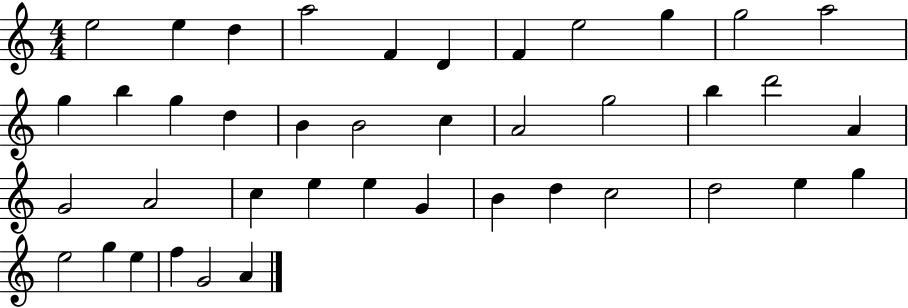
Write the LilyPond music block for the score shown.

{
  \clef treble
  \numericTimeSignature
  \time 4/4
  \key c \major
  e''2 e''4 d''4 | a''2 f'4 d'4 | f'4 e''2 g''4 | g''2 a''2 | \break g''4 b''4 g''4 d''4 | b'4 b'2 c''4 | a'2 g''2 | b''4 d'''2 a'4 | \break g'2 a'2 | c''4 e''4 e''4 g'4 | b'4 d''4 c''2 | d''2 e''4 g''4 | \break e''2 g''4 e''4 | f''4 g'2 a'4 | \bar "|."
}